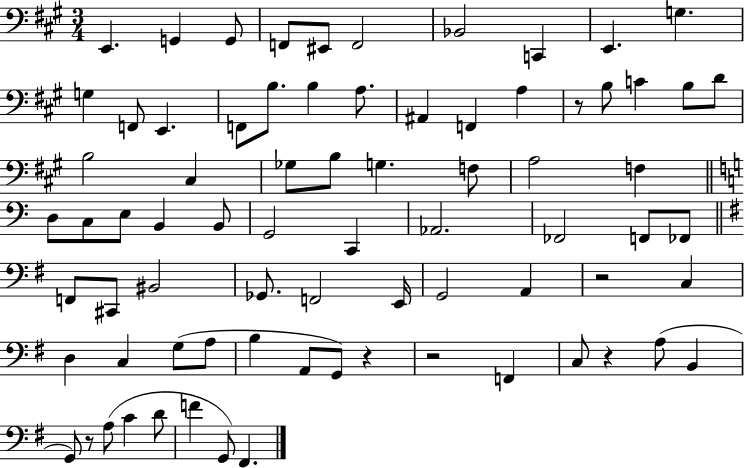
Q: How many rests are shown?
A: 6